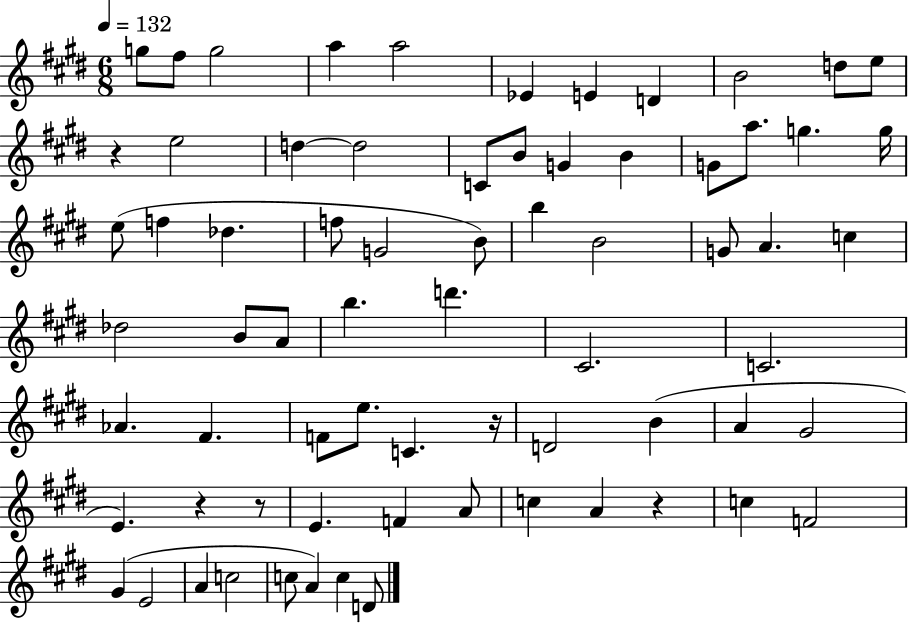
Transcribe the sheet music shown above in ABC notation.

X:1
T:
M:6/8
L:1/8
Q:1/4=132
K:E
=g f =g4 | a2 a4 | _E2 =E2 =D2 | B4 =d e |
z2 e4 | =d2- =d4 | =C B =G2 B2 | =G a3/2 =g3 =g/2 |
(e =f2 _d3 | =f =G4 B) | b2 B4 | =G A3 =c2 |
_d4 B A | b3 =d'3 | C6 | =C6 |
_A3 F3 | =F e3/2 =C3 z/2 | =D4 (B2 | A2 G4 |
E3) z2 z | E3 =F2 A | =c2 A2 z2 | =c2 =F4 |
(G2 E4 | A2 =c4 | =c A2) =c2 =D |]